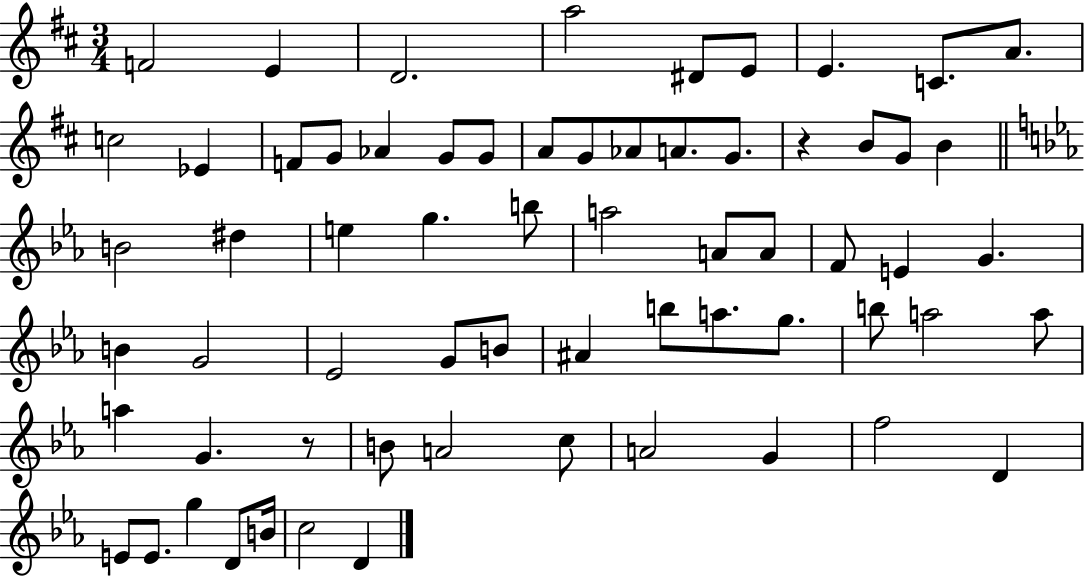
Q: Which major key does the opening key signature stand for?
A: D major